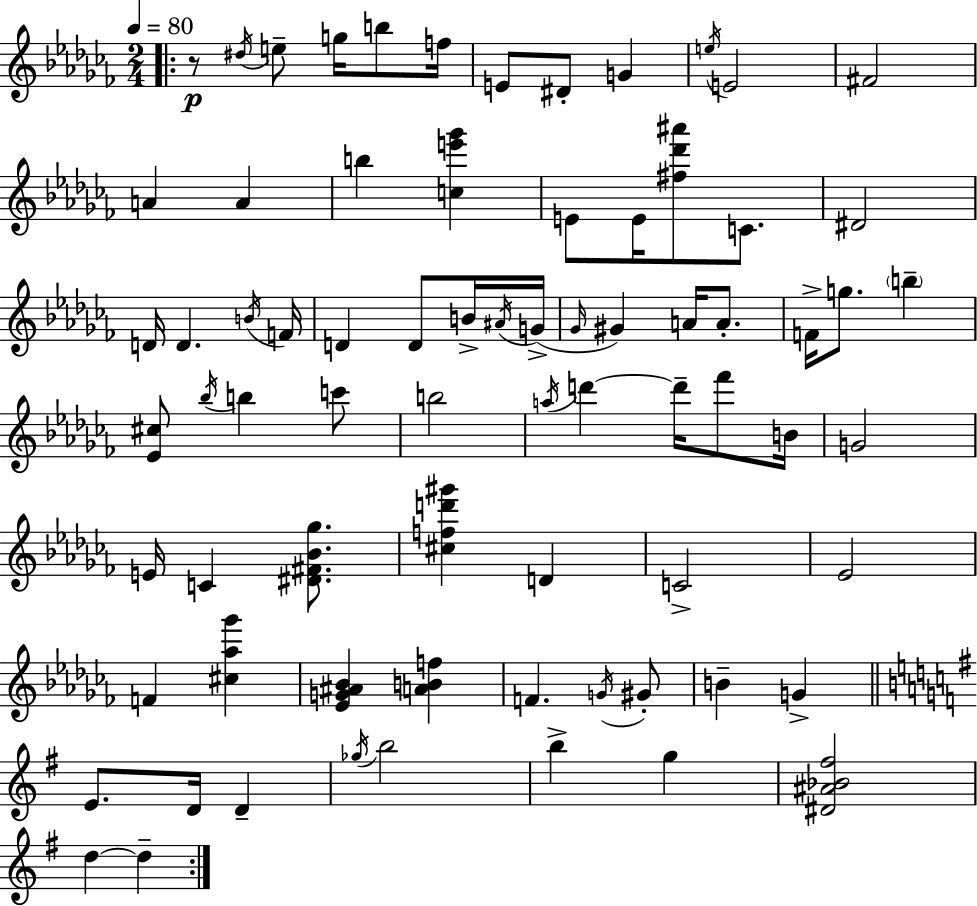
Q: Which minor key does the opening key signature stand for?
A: Ab minor